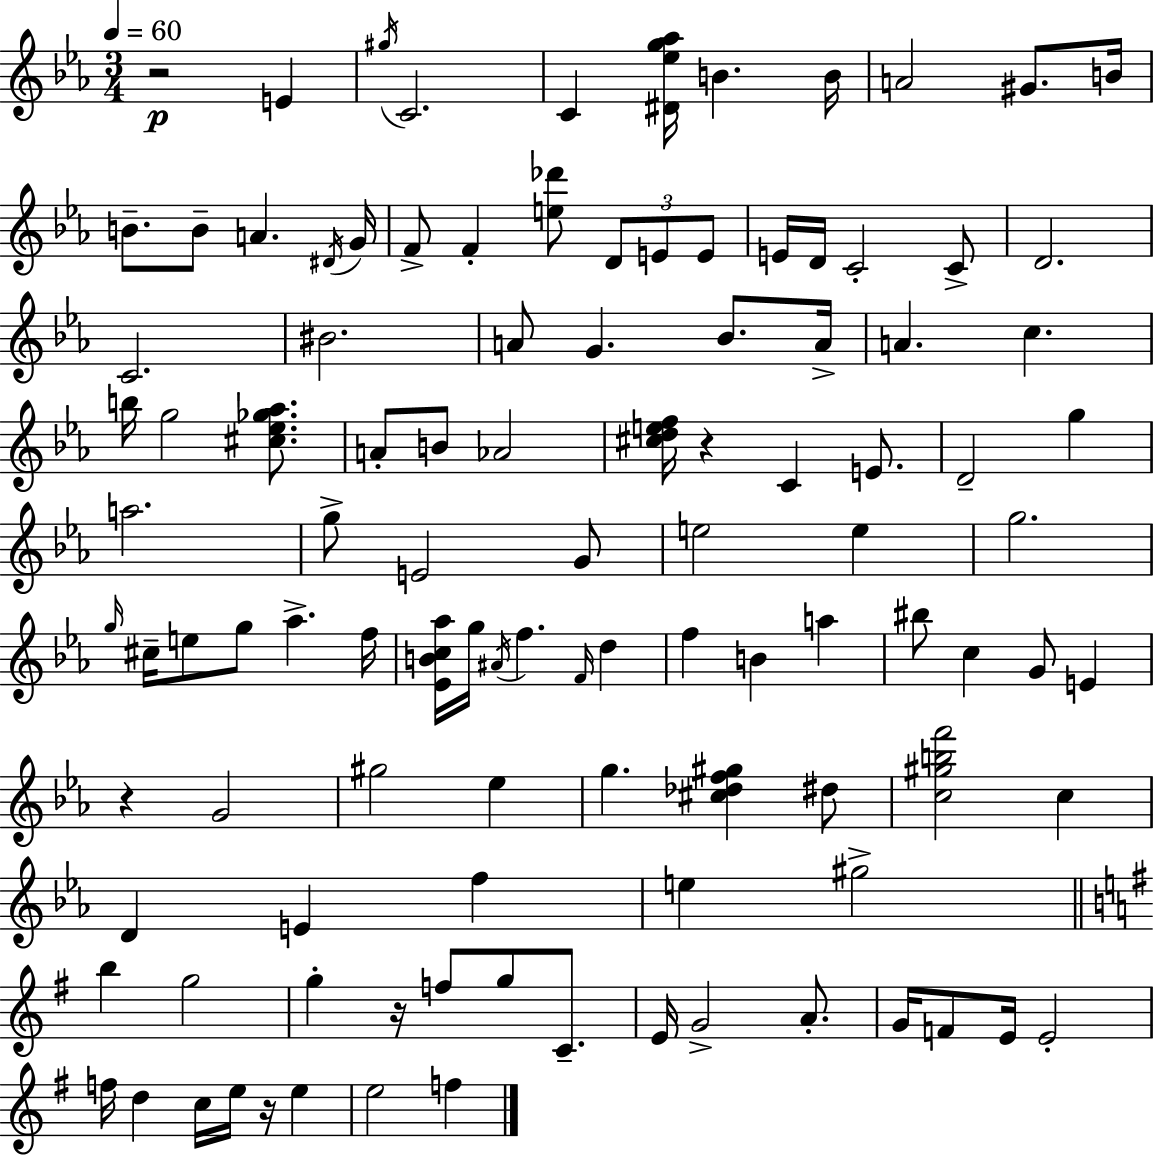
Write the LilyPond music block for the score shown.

{
  \clef treble
  \numericTimeSignature
  \time 3/4
  \key c \minor
  \tempo 4 = 60
  r2\p e'4 | \acciaccatura { gis''16 } c'2. | c'4 <dis' ees'' g'' aes''>16 b'4. b'16 | a'2 gis'8. b'16 | \break b'8.-- b'8-- a'4. \acciaccatura { dis'16 } g'16 | f'8-> f'4-. <e'' des'''>8 \tuplet 3/2 { d'8 e'8 e'8 } | e'16 d'16 c'2-. c'8-> | d'2. | \break c'2. | bis'2. | a'8 g'4. bes'8. a'16-> | a'4. c''4. | \break b''16 g''2 <cis'' ees'' ges'' aes''>8. | a'8-. b'8 aes'2 | <cis'' d'' e'' f''>16 r4 c'4 e'8. | d'2-- g''4 | \break a''2. | g''8-> e'2 g'8 | e''2 e''4 | g''2. | \break \grace { g''16 } cis''16-- e''8 g''8 aes''4.-> f''16 | <ees' b' c'' aes''>16 g''16 \acciaccatura { ais'16 } f''4. \grace { f'16 } d''4 | f''4 b'4 a''4 | bis''8 c''4 g'8 e'4 | \break r4 g'2 | gis''2 ees''4 | g''4. <cis'' des'' f'' gis''>4 dis''8 | <c'' gis'' b'' f'''>2 c''4 | \break d'4 e'4 f''4 | e''4 gis''2-> | \bar "||" \break \key g \major b''4 g''2 | g''4-. r16 f''8 g''8 c'8.-- | e'16 g'2-> a'8.-. | g'16 f'8 e'16 e'2-. | \break f''16 d''4 c''16 e''16 r16 e''4 | e''2 f''4 | \bar "|."
}